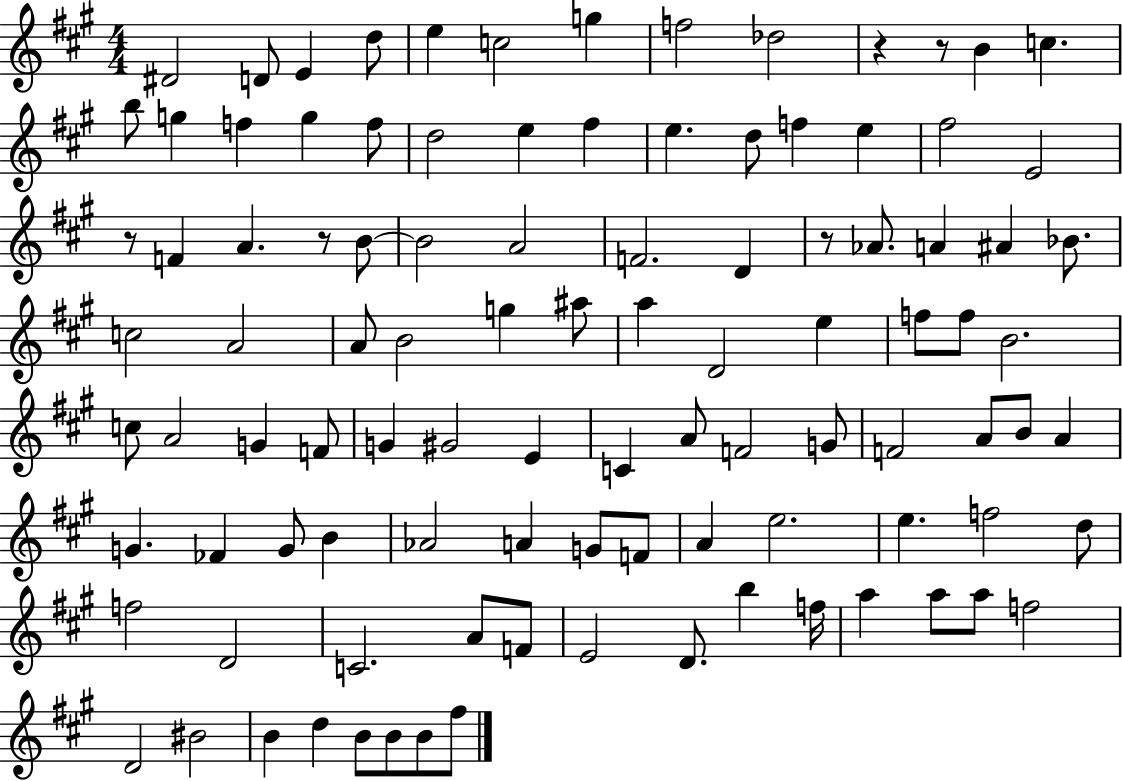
D#4/h D4/e E4/q D5/e E5/q C5/h G5/q F5/h Db5/h R/q R/e B4/q C5/q. B5/e G5/q F5/q G5/q F5/e D5/h E5/q F#5/q E5/q. D5/e F5/q E5/q F#5/h E4/h R/e F4/q A4/q. R/e B4/e B4/h A4/h F4/h. D4/q R/e Ab4/e. A4/q A#4/q Bb4/e. C5/h A4/h A4/e B4/h G5/q A#5/e A5/q D4/h E5/q F5/e F5/e B4/h. C5/e A4/h G4/q F4/e G4/q G#4/h E4/q C4/q A4/e F4/h G4/e F4/h A4/e B4/e A4/q G4/q. Fb4/q G4/e B4/q Ab4/h A4/q G4/e F4/e A4/q E5/h. E5/q. F5/h D5/e F5/h D4/h C4/h. A4/e F4/e E4/h D4/e. B5/q F5/s A5/q A5/e A5/e F5/h D4/h B#4/h B4/q D5/q B4/e B4/e B4/e F#5/e